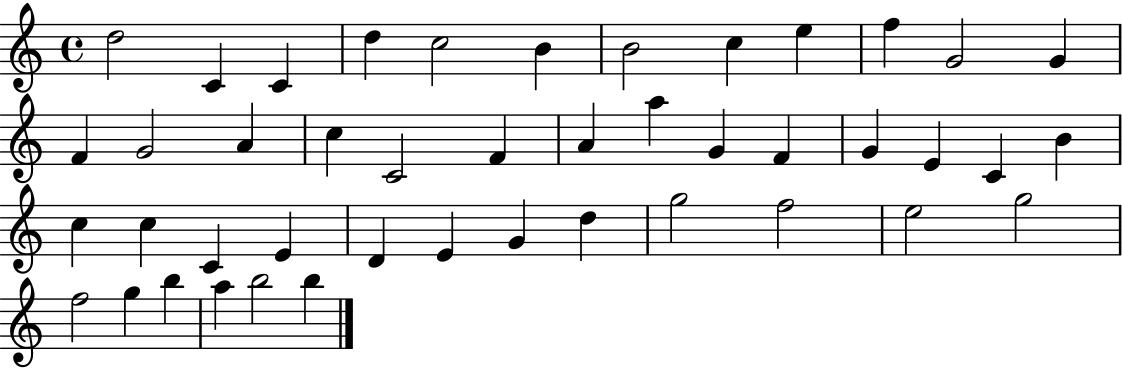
D5/h C4/q C4/q D5/q C5/h B4/q B4/h C5/q E5/q F5/q G4/h G4/q F4/q G4/h A4/q C5/q C4/h F4/q A4/q A5/q G4/q F4/q G4/q E4/q C4/q B4/q C5/q C5/q C4/q E4/q D4/q E4/q G4/q D5/q G5/h F5/h E5/h G5/h F5/h G5/q B5/q A5/q B5/h B5/q